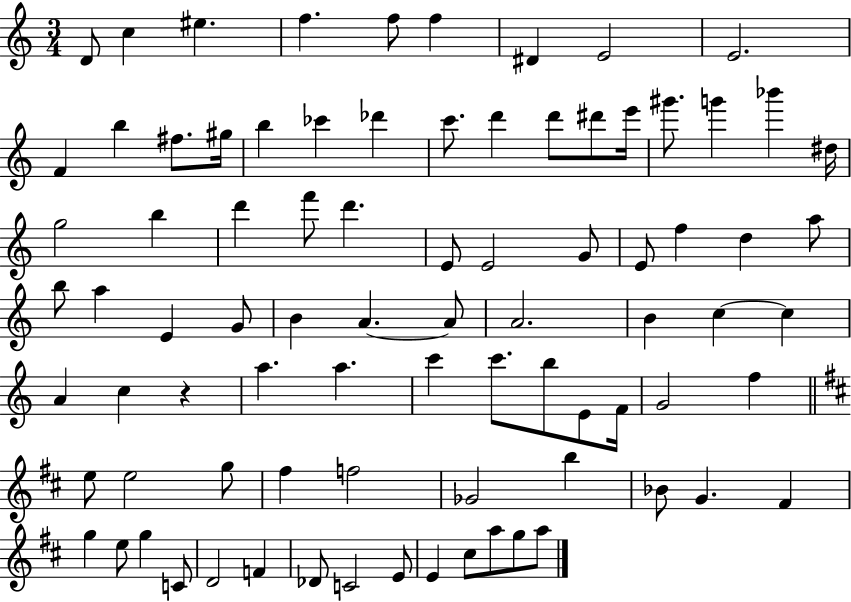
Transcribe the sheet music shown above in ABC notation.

X:1
T:
M:3/4
L:1/8
K:C
D c2 ^e3 | f3 f f2 | ^D2 E4 | E6 |
F2 b2 ^f3/2 ^g/2 | b2 _c'2 _d'2 | c'3/2 d'2 d' ^d' e'/2 | ^g'3/2 =g'2 _b'2 ^d/2 |
g4 b2 | d'2 f' d'3 | E E4 G | E f2 d2 a |
b a2 E2 G | B2 A3- A | A6 | B2 c2- c2 |
A2 c2 z2 | a3 a3 | c'2 c'3/2 b E F/2 | G4 f2 ||
K:D
e e4 g | f2 =f4 | _G4 b2 | _B G3 F2 |
g2 e g2 =C | D4 =F2 | _D =C4 E | E2 c a g a |]